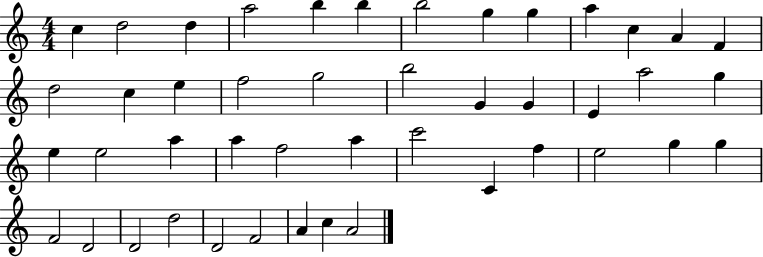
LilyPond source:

{
  \clef treble
  \numericTimeSignature
  \time 4/4
  \key c \major
  c''4 d''2 d''4 | a''2 b''4 b''4 | b''2 g''4 g''4 | a''4 c''4 a'4 f'4 | \break d''2 c''4 e''4 | f''2 g''2 | b''2 g'4 g'4 | e'4 a''2 g''4 | \break e''4 e''2 a''4 | a''4 f''2 a''4 | c'''2 c'4 f''4 | e''2 g''4 g''4 | \break f'2 d'2 | d'2 d''2 | d'2 f'2 | a'4 c''4 a'2 | \break \bar "|."
}